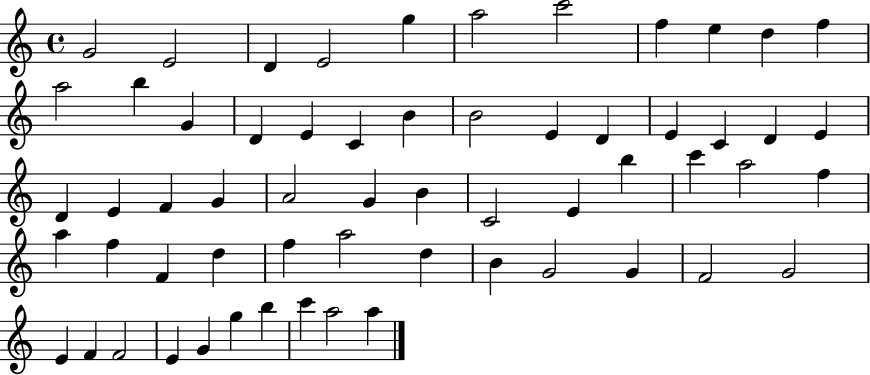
{
  \clef treble
  \time 4/4
  \defaultTimeSignature
  \key c \major
  g'2 e'2 | d'4 e'2 g''4 | a''2 c'''2 | f''4 e''4 d''4 f''4 | \break a''2 b''4 g'4 | d'4 e'4 c'4 b'4 | b'2 e'4 d'4 | e'4 c'4 d'4 e'4 | \break d'4 e'4 f'4 g'4 | a'2 g'4 b'4 | c'2 e'4 b''4 | c'''4 a''2 f''4 | \break a''4 f''4 f'4 d''4 | f''4 a''2 d''4 | b'4 g'2 g'4 | f'2 g'2 | \break e'4 f'4 f'2 | e'4 g'4 g''4 b''4 | c'''4 a''2 a''4 | \bar "|."
}